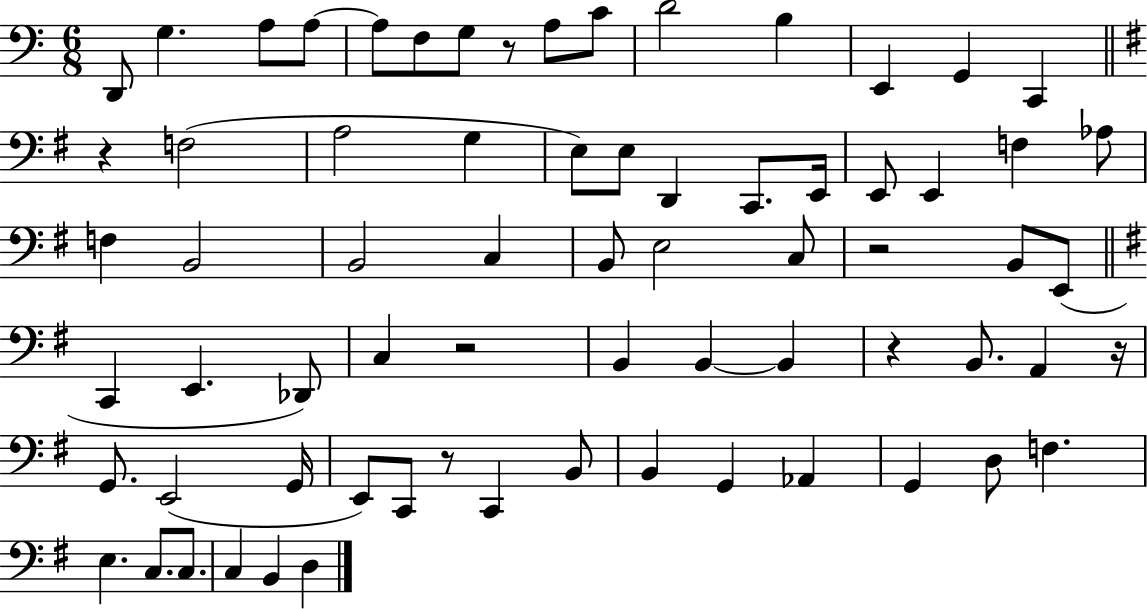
D2/e G3/q. A3/e A3/e A3/e F3/e G3/e R/e A3/e C4/e D4/h B3/q E2/q G2/q C2/q R/q F3/h A3/h G3/q E3/e E3/e D2/q C2/e. E2/s E2/e E2/q F3/q Ab3/e F3/q B2/h B2/h C3/q B2/e E3/h C3/e R/h B2/e E2/e C2/q E2/q. Db2/e C3/q R/h B2/q B2/q B2/q R/q B2/e. A2/q R/s G2/e. E2/h G2/s E2/e C2/e R/e C2/q B2/e B2/q G2/q Ab2/q G2/q D3/e F3/q. E3/q. C3/e. C3/e. C3/q B2/q D3/q